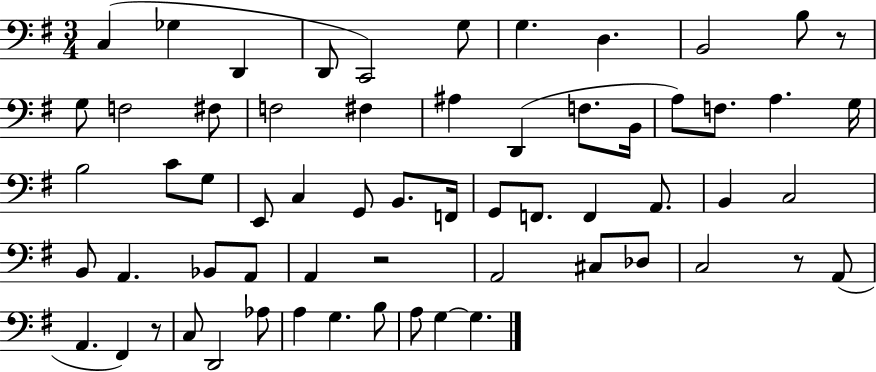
{
  \clef bass
  \numericTimeSignature
  \time 3/4
  \key g \major
  c4( ges4 d,4 | d,8 c,2) g8 | g4. d4. | b,2 b8 r8 | \break g8 f2 fis8 | f2 fis4 | ais4 d,4( f8. b,16 | a8) f8. a4. g16 | \break b2 c'8 g8 | e,8 c4 g,8 b,8. f,16 | g,8 f,8. f,4 a,8. | b,4 c2 | \break b,8 a,4. bes,8 a,8 | a,4 r2 | a,2 cis8 des8 | c2 r8 a,8( | \break a,4. fis,4) r8 | c8 d,2 aes8 | a4 g4. b8 | a8 g4~ g4. | \break \bar "|."
}